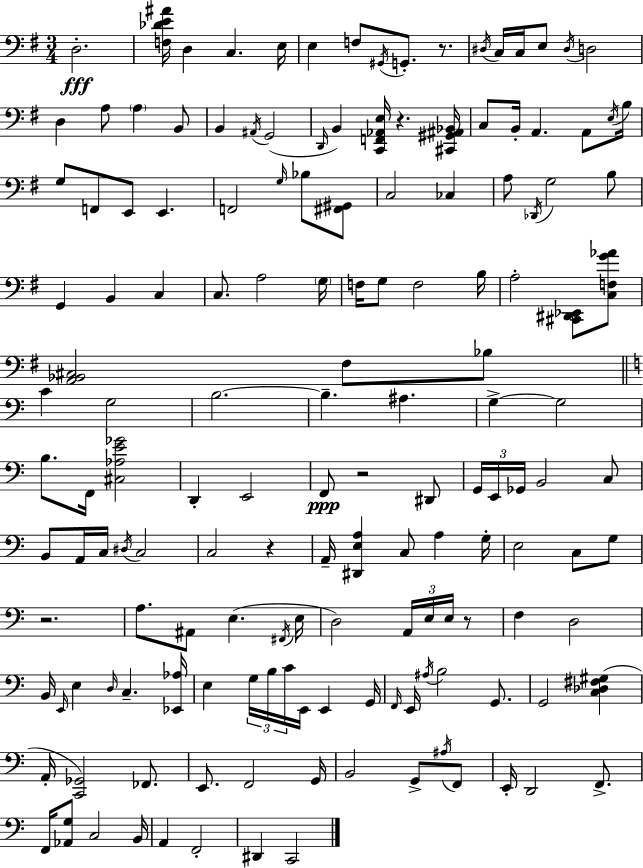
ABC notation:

X:1
T:
M:3/4
L:1/8
K:G clef=bass
!fff!.D,6 | [=F,_DE^A]/2 =D,2 C,3 E,/2 | E,2 =F, {/^G,,/2} .=G,,3/2 z3/2 | {/^D,/2} C,/2 C,/2 E, {/^D,/2} =D,4 |
D,2 A, A,2 B,, | B,,2 {/^A,,/2} (G,,4 | {D,,/2} B,,2) [C,,=F,,_A,,E,]/2 z3 [^C,,^G,,^A,,_B,,]/2 | C, .B,,/2 A,,3 A,, {/E,/2} B,/2 |
G, =F,, E,, E,,3 | =F,,4 {G,/2} _B, [^F,,^G,,] | C,4 _C,2 | A, {/_D,,/2} G,4 B, |
G,,2 B,,2 C,2 | C,3/2 A,4 G,/2 | =F,/2 G, =F,4 B,/2 | .A,4 [^C,,^D,,_E,,] [=C,=F,G_A] |
[A,,_B,,^C,]4 F, _B, ||
K:Am clef=bass
C2 G,4 | B,6- | !tenuto!B,3 ^A,3 | !accent!G,2- G,4 |
B,3/2 F,,/2 [^C,_A,E_G]4 | .D,,2 E,,4 | !ppp!F,, z4 ^D,, | (3G,,/2 E,,/2 _G,,/2 B,,4 C, |
B,, A,,/2 C,/2 {/^D,/2} C,4 | C,4 z2 | !tenuto!A,,/2 [^D,,E,A,]2 C, A,2 .G,/2 | E,4 C, G, |
z6 | A,3/2 ^A,, (E,3 {/^F,,/2} E,/2 | D,4) (3A,,/2 E,/2 E,/2 z | F,2 D,4 |
B,,/2 {E,,/2} E,2 {D,/2} !tenuto!C,3 [_E,,_A,]/2 | E,2 (3G,/2 B,/2 C/2 E,,/2 E,,2 G,,/2 | {F,,/2} E,,/2 {/^A,/2} B,4 G,,3/2 | G,,4 ([C,_D,^F,^G,]2 |
.A,,/2 [C,,_G,,]4) _F,,3/2 | E,,3/2 F,,4 G,,/2 | B,,4 !accent!G,, {/^A,/2} F,, | .E,,/2 D,,4 !accent!F,,3/2 |
F,,/2 [_A,,G,] C,4 B,,/2 | A,,2 .F,,4 | ^D,,2 C,,4 |]